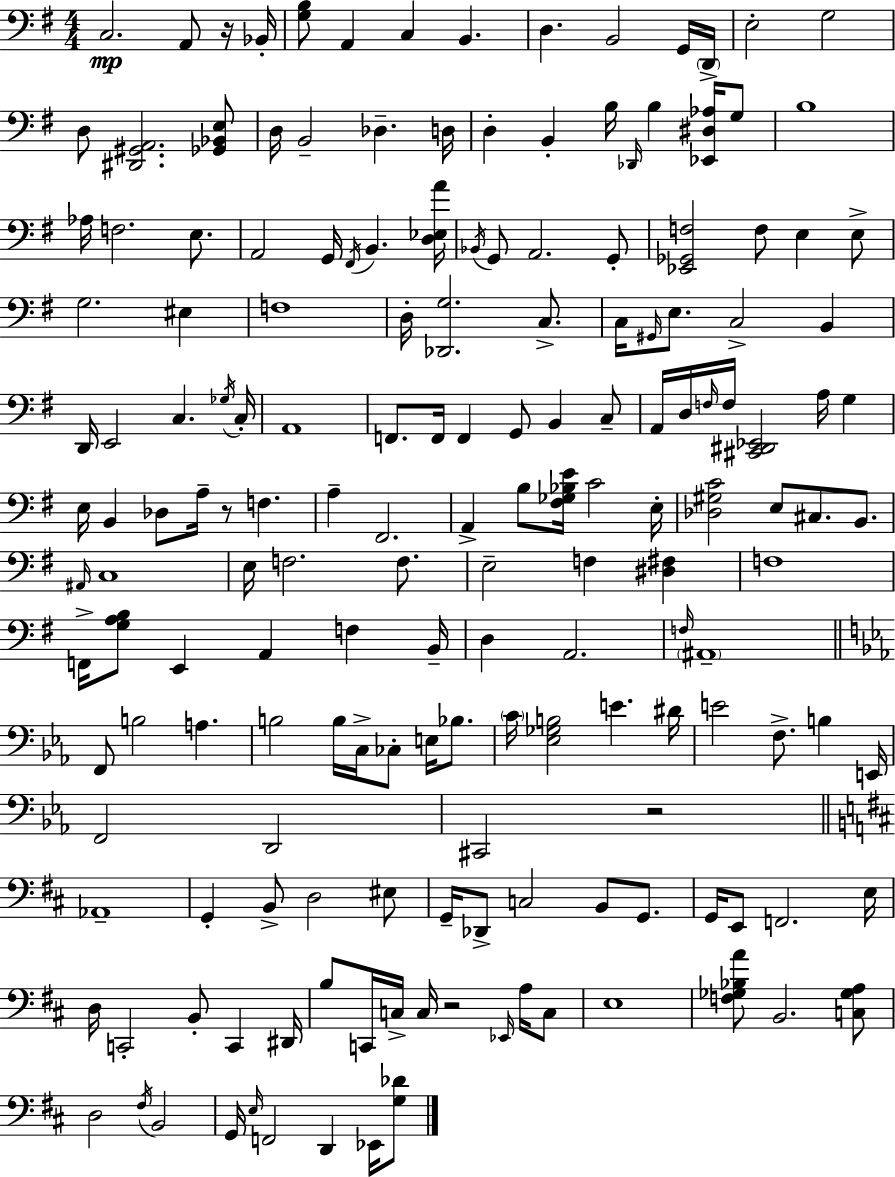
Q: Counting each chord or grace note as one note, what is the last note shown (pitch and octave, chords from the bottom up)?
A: [G3,Db4]